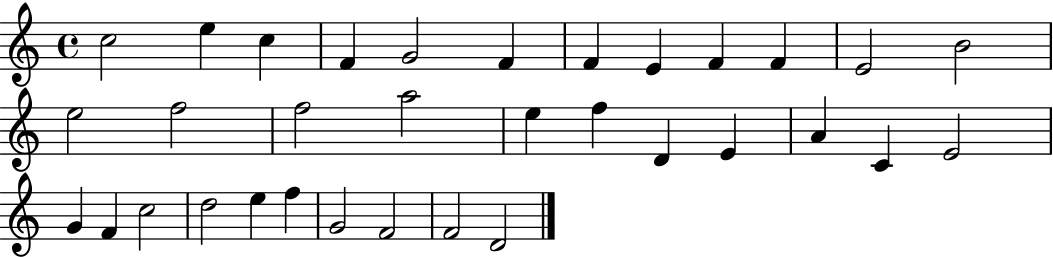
{
  \clef treble
  \time 4/4
  \defaultTimeSignature
  \key c \major
  c''2 e''4 c''4 | f'4 g'2 f'4 | f'4 e'4 f'4 f'4 | e'2 b'2 | \break e''2 f''2 | f''2 a''2 | e''4 f''4 d'4 e'4 | a'4 c'4 e'2 | \break g'4 f'4 c''2 | d''2 e''4 f''4 | g'2 f'2 | f'2 d'2 | \break \bar "|."
}